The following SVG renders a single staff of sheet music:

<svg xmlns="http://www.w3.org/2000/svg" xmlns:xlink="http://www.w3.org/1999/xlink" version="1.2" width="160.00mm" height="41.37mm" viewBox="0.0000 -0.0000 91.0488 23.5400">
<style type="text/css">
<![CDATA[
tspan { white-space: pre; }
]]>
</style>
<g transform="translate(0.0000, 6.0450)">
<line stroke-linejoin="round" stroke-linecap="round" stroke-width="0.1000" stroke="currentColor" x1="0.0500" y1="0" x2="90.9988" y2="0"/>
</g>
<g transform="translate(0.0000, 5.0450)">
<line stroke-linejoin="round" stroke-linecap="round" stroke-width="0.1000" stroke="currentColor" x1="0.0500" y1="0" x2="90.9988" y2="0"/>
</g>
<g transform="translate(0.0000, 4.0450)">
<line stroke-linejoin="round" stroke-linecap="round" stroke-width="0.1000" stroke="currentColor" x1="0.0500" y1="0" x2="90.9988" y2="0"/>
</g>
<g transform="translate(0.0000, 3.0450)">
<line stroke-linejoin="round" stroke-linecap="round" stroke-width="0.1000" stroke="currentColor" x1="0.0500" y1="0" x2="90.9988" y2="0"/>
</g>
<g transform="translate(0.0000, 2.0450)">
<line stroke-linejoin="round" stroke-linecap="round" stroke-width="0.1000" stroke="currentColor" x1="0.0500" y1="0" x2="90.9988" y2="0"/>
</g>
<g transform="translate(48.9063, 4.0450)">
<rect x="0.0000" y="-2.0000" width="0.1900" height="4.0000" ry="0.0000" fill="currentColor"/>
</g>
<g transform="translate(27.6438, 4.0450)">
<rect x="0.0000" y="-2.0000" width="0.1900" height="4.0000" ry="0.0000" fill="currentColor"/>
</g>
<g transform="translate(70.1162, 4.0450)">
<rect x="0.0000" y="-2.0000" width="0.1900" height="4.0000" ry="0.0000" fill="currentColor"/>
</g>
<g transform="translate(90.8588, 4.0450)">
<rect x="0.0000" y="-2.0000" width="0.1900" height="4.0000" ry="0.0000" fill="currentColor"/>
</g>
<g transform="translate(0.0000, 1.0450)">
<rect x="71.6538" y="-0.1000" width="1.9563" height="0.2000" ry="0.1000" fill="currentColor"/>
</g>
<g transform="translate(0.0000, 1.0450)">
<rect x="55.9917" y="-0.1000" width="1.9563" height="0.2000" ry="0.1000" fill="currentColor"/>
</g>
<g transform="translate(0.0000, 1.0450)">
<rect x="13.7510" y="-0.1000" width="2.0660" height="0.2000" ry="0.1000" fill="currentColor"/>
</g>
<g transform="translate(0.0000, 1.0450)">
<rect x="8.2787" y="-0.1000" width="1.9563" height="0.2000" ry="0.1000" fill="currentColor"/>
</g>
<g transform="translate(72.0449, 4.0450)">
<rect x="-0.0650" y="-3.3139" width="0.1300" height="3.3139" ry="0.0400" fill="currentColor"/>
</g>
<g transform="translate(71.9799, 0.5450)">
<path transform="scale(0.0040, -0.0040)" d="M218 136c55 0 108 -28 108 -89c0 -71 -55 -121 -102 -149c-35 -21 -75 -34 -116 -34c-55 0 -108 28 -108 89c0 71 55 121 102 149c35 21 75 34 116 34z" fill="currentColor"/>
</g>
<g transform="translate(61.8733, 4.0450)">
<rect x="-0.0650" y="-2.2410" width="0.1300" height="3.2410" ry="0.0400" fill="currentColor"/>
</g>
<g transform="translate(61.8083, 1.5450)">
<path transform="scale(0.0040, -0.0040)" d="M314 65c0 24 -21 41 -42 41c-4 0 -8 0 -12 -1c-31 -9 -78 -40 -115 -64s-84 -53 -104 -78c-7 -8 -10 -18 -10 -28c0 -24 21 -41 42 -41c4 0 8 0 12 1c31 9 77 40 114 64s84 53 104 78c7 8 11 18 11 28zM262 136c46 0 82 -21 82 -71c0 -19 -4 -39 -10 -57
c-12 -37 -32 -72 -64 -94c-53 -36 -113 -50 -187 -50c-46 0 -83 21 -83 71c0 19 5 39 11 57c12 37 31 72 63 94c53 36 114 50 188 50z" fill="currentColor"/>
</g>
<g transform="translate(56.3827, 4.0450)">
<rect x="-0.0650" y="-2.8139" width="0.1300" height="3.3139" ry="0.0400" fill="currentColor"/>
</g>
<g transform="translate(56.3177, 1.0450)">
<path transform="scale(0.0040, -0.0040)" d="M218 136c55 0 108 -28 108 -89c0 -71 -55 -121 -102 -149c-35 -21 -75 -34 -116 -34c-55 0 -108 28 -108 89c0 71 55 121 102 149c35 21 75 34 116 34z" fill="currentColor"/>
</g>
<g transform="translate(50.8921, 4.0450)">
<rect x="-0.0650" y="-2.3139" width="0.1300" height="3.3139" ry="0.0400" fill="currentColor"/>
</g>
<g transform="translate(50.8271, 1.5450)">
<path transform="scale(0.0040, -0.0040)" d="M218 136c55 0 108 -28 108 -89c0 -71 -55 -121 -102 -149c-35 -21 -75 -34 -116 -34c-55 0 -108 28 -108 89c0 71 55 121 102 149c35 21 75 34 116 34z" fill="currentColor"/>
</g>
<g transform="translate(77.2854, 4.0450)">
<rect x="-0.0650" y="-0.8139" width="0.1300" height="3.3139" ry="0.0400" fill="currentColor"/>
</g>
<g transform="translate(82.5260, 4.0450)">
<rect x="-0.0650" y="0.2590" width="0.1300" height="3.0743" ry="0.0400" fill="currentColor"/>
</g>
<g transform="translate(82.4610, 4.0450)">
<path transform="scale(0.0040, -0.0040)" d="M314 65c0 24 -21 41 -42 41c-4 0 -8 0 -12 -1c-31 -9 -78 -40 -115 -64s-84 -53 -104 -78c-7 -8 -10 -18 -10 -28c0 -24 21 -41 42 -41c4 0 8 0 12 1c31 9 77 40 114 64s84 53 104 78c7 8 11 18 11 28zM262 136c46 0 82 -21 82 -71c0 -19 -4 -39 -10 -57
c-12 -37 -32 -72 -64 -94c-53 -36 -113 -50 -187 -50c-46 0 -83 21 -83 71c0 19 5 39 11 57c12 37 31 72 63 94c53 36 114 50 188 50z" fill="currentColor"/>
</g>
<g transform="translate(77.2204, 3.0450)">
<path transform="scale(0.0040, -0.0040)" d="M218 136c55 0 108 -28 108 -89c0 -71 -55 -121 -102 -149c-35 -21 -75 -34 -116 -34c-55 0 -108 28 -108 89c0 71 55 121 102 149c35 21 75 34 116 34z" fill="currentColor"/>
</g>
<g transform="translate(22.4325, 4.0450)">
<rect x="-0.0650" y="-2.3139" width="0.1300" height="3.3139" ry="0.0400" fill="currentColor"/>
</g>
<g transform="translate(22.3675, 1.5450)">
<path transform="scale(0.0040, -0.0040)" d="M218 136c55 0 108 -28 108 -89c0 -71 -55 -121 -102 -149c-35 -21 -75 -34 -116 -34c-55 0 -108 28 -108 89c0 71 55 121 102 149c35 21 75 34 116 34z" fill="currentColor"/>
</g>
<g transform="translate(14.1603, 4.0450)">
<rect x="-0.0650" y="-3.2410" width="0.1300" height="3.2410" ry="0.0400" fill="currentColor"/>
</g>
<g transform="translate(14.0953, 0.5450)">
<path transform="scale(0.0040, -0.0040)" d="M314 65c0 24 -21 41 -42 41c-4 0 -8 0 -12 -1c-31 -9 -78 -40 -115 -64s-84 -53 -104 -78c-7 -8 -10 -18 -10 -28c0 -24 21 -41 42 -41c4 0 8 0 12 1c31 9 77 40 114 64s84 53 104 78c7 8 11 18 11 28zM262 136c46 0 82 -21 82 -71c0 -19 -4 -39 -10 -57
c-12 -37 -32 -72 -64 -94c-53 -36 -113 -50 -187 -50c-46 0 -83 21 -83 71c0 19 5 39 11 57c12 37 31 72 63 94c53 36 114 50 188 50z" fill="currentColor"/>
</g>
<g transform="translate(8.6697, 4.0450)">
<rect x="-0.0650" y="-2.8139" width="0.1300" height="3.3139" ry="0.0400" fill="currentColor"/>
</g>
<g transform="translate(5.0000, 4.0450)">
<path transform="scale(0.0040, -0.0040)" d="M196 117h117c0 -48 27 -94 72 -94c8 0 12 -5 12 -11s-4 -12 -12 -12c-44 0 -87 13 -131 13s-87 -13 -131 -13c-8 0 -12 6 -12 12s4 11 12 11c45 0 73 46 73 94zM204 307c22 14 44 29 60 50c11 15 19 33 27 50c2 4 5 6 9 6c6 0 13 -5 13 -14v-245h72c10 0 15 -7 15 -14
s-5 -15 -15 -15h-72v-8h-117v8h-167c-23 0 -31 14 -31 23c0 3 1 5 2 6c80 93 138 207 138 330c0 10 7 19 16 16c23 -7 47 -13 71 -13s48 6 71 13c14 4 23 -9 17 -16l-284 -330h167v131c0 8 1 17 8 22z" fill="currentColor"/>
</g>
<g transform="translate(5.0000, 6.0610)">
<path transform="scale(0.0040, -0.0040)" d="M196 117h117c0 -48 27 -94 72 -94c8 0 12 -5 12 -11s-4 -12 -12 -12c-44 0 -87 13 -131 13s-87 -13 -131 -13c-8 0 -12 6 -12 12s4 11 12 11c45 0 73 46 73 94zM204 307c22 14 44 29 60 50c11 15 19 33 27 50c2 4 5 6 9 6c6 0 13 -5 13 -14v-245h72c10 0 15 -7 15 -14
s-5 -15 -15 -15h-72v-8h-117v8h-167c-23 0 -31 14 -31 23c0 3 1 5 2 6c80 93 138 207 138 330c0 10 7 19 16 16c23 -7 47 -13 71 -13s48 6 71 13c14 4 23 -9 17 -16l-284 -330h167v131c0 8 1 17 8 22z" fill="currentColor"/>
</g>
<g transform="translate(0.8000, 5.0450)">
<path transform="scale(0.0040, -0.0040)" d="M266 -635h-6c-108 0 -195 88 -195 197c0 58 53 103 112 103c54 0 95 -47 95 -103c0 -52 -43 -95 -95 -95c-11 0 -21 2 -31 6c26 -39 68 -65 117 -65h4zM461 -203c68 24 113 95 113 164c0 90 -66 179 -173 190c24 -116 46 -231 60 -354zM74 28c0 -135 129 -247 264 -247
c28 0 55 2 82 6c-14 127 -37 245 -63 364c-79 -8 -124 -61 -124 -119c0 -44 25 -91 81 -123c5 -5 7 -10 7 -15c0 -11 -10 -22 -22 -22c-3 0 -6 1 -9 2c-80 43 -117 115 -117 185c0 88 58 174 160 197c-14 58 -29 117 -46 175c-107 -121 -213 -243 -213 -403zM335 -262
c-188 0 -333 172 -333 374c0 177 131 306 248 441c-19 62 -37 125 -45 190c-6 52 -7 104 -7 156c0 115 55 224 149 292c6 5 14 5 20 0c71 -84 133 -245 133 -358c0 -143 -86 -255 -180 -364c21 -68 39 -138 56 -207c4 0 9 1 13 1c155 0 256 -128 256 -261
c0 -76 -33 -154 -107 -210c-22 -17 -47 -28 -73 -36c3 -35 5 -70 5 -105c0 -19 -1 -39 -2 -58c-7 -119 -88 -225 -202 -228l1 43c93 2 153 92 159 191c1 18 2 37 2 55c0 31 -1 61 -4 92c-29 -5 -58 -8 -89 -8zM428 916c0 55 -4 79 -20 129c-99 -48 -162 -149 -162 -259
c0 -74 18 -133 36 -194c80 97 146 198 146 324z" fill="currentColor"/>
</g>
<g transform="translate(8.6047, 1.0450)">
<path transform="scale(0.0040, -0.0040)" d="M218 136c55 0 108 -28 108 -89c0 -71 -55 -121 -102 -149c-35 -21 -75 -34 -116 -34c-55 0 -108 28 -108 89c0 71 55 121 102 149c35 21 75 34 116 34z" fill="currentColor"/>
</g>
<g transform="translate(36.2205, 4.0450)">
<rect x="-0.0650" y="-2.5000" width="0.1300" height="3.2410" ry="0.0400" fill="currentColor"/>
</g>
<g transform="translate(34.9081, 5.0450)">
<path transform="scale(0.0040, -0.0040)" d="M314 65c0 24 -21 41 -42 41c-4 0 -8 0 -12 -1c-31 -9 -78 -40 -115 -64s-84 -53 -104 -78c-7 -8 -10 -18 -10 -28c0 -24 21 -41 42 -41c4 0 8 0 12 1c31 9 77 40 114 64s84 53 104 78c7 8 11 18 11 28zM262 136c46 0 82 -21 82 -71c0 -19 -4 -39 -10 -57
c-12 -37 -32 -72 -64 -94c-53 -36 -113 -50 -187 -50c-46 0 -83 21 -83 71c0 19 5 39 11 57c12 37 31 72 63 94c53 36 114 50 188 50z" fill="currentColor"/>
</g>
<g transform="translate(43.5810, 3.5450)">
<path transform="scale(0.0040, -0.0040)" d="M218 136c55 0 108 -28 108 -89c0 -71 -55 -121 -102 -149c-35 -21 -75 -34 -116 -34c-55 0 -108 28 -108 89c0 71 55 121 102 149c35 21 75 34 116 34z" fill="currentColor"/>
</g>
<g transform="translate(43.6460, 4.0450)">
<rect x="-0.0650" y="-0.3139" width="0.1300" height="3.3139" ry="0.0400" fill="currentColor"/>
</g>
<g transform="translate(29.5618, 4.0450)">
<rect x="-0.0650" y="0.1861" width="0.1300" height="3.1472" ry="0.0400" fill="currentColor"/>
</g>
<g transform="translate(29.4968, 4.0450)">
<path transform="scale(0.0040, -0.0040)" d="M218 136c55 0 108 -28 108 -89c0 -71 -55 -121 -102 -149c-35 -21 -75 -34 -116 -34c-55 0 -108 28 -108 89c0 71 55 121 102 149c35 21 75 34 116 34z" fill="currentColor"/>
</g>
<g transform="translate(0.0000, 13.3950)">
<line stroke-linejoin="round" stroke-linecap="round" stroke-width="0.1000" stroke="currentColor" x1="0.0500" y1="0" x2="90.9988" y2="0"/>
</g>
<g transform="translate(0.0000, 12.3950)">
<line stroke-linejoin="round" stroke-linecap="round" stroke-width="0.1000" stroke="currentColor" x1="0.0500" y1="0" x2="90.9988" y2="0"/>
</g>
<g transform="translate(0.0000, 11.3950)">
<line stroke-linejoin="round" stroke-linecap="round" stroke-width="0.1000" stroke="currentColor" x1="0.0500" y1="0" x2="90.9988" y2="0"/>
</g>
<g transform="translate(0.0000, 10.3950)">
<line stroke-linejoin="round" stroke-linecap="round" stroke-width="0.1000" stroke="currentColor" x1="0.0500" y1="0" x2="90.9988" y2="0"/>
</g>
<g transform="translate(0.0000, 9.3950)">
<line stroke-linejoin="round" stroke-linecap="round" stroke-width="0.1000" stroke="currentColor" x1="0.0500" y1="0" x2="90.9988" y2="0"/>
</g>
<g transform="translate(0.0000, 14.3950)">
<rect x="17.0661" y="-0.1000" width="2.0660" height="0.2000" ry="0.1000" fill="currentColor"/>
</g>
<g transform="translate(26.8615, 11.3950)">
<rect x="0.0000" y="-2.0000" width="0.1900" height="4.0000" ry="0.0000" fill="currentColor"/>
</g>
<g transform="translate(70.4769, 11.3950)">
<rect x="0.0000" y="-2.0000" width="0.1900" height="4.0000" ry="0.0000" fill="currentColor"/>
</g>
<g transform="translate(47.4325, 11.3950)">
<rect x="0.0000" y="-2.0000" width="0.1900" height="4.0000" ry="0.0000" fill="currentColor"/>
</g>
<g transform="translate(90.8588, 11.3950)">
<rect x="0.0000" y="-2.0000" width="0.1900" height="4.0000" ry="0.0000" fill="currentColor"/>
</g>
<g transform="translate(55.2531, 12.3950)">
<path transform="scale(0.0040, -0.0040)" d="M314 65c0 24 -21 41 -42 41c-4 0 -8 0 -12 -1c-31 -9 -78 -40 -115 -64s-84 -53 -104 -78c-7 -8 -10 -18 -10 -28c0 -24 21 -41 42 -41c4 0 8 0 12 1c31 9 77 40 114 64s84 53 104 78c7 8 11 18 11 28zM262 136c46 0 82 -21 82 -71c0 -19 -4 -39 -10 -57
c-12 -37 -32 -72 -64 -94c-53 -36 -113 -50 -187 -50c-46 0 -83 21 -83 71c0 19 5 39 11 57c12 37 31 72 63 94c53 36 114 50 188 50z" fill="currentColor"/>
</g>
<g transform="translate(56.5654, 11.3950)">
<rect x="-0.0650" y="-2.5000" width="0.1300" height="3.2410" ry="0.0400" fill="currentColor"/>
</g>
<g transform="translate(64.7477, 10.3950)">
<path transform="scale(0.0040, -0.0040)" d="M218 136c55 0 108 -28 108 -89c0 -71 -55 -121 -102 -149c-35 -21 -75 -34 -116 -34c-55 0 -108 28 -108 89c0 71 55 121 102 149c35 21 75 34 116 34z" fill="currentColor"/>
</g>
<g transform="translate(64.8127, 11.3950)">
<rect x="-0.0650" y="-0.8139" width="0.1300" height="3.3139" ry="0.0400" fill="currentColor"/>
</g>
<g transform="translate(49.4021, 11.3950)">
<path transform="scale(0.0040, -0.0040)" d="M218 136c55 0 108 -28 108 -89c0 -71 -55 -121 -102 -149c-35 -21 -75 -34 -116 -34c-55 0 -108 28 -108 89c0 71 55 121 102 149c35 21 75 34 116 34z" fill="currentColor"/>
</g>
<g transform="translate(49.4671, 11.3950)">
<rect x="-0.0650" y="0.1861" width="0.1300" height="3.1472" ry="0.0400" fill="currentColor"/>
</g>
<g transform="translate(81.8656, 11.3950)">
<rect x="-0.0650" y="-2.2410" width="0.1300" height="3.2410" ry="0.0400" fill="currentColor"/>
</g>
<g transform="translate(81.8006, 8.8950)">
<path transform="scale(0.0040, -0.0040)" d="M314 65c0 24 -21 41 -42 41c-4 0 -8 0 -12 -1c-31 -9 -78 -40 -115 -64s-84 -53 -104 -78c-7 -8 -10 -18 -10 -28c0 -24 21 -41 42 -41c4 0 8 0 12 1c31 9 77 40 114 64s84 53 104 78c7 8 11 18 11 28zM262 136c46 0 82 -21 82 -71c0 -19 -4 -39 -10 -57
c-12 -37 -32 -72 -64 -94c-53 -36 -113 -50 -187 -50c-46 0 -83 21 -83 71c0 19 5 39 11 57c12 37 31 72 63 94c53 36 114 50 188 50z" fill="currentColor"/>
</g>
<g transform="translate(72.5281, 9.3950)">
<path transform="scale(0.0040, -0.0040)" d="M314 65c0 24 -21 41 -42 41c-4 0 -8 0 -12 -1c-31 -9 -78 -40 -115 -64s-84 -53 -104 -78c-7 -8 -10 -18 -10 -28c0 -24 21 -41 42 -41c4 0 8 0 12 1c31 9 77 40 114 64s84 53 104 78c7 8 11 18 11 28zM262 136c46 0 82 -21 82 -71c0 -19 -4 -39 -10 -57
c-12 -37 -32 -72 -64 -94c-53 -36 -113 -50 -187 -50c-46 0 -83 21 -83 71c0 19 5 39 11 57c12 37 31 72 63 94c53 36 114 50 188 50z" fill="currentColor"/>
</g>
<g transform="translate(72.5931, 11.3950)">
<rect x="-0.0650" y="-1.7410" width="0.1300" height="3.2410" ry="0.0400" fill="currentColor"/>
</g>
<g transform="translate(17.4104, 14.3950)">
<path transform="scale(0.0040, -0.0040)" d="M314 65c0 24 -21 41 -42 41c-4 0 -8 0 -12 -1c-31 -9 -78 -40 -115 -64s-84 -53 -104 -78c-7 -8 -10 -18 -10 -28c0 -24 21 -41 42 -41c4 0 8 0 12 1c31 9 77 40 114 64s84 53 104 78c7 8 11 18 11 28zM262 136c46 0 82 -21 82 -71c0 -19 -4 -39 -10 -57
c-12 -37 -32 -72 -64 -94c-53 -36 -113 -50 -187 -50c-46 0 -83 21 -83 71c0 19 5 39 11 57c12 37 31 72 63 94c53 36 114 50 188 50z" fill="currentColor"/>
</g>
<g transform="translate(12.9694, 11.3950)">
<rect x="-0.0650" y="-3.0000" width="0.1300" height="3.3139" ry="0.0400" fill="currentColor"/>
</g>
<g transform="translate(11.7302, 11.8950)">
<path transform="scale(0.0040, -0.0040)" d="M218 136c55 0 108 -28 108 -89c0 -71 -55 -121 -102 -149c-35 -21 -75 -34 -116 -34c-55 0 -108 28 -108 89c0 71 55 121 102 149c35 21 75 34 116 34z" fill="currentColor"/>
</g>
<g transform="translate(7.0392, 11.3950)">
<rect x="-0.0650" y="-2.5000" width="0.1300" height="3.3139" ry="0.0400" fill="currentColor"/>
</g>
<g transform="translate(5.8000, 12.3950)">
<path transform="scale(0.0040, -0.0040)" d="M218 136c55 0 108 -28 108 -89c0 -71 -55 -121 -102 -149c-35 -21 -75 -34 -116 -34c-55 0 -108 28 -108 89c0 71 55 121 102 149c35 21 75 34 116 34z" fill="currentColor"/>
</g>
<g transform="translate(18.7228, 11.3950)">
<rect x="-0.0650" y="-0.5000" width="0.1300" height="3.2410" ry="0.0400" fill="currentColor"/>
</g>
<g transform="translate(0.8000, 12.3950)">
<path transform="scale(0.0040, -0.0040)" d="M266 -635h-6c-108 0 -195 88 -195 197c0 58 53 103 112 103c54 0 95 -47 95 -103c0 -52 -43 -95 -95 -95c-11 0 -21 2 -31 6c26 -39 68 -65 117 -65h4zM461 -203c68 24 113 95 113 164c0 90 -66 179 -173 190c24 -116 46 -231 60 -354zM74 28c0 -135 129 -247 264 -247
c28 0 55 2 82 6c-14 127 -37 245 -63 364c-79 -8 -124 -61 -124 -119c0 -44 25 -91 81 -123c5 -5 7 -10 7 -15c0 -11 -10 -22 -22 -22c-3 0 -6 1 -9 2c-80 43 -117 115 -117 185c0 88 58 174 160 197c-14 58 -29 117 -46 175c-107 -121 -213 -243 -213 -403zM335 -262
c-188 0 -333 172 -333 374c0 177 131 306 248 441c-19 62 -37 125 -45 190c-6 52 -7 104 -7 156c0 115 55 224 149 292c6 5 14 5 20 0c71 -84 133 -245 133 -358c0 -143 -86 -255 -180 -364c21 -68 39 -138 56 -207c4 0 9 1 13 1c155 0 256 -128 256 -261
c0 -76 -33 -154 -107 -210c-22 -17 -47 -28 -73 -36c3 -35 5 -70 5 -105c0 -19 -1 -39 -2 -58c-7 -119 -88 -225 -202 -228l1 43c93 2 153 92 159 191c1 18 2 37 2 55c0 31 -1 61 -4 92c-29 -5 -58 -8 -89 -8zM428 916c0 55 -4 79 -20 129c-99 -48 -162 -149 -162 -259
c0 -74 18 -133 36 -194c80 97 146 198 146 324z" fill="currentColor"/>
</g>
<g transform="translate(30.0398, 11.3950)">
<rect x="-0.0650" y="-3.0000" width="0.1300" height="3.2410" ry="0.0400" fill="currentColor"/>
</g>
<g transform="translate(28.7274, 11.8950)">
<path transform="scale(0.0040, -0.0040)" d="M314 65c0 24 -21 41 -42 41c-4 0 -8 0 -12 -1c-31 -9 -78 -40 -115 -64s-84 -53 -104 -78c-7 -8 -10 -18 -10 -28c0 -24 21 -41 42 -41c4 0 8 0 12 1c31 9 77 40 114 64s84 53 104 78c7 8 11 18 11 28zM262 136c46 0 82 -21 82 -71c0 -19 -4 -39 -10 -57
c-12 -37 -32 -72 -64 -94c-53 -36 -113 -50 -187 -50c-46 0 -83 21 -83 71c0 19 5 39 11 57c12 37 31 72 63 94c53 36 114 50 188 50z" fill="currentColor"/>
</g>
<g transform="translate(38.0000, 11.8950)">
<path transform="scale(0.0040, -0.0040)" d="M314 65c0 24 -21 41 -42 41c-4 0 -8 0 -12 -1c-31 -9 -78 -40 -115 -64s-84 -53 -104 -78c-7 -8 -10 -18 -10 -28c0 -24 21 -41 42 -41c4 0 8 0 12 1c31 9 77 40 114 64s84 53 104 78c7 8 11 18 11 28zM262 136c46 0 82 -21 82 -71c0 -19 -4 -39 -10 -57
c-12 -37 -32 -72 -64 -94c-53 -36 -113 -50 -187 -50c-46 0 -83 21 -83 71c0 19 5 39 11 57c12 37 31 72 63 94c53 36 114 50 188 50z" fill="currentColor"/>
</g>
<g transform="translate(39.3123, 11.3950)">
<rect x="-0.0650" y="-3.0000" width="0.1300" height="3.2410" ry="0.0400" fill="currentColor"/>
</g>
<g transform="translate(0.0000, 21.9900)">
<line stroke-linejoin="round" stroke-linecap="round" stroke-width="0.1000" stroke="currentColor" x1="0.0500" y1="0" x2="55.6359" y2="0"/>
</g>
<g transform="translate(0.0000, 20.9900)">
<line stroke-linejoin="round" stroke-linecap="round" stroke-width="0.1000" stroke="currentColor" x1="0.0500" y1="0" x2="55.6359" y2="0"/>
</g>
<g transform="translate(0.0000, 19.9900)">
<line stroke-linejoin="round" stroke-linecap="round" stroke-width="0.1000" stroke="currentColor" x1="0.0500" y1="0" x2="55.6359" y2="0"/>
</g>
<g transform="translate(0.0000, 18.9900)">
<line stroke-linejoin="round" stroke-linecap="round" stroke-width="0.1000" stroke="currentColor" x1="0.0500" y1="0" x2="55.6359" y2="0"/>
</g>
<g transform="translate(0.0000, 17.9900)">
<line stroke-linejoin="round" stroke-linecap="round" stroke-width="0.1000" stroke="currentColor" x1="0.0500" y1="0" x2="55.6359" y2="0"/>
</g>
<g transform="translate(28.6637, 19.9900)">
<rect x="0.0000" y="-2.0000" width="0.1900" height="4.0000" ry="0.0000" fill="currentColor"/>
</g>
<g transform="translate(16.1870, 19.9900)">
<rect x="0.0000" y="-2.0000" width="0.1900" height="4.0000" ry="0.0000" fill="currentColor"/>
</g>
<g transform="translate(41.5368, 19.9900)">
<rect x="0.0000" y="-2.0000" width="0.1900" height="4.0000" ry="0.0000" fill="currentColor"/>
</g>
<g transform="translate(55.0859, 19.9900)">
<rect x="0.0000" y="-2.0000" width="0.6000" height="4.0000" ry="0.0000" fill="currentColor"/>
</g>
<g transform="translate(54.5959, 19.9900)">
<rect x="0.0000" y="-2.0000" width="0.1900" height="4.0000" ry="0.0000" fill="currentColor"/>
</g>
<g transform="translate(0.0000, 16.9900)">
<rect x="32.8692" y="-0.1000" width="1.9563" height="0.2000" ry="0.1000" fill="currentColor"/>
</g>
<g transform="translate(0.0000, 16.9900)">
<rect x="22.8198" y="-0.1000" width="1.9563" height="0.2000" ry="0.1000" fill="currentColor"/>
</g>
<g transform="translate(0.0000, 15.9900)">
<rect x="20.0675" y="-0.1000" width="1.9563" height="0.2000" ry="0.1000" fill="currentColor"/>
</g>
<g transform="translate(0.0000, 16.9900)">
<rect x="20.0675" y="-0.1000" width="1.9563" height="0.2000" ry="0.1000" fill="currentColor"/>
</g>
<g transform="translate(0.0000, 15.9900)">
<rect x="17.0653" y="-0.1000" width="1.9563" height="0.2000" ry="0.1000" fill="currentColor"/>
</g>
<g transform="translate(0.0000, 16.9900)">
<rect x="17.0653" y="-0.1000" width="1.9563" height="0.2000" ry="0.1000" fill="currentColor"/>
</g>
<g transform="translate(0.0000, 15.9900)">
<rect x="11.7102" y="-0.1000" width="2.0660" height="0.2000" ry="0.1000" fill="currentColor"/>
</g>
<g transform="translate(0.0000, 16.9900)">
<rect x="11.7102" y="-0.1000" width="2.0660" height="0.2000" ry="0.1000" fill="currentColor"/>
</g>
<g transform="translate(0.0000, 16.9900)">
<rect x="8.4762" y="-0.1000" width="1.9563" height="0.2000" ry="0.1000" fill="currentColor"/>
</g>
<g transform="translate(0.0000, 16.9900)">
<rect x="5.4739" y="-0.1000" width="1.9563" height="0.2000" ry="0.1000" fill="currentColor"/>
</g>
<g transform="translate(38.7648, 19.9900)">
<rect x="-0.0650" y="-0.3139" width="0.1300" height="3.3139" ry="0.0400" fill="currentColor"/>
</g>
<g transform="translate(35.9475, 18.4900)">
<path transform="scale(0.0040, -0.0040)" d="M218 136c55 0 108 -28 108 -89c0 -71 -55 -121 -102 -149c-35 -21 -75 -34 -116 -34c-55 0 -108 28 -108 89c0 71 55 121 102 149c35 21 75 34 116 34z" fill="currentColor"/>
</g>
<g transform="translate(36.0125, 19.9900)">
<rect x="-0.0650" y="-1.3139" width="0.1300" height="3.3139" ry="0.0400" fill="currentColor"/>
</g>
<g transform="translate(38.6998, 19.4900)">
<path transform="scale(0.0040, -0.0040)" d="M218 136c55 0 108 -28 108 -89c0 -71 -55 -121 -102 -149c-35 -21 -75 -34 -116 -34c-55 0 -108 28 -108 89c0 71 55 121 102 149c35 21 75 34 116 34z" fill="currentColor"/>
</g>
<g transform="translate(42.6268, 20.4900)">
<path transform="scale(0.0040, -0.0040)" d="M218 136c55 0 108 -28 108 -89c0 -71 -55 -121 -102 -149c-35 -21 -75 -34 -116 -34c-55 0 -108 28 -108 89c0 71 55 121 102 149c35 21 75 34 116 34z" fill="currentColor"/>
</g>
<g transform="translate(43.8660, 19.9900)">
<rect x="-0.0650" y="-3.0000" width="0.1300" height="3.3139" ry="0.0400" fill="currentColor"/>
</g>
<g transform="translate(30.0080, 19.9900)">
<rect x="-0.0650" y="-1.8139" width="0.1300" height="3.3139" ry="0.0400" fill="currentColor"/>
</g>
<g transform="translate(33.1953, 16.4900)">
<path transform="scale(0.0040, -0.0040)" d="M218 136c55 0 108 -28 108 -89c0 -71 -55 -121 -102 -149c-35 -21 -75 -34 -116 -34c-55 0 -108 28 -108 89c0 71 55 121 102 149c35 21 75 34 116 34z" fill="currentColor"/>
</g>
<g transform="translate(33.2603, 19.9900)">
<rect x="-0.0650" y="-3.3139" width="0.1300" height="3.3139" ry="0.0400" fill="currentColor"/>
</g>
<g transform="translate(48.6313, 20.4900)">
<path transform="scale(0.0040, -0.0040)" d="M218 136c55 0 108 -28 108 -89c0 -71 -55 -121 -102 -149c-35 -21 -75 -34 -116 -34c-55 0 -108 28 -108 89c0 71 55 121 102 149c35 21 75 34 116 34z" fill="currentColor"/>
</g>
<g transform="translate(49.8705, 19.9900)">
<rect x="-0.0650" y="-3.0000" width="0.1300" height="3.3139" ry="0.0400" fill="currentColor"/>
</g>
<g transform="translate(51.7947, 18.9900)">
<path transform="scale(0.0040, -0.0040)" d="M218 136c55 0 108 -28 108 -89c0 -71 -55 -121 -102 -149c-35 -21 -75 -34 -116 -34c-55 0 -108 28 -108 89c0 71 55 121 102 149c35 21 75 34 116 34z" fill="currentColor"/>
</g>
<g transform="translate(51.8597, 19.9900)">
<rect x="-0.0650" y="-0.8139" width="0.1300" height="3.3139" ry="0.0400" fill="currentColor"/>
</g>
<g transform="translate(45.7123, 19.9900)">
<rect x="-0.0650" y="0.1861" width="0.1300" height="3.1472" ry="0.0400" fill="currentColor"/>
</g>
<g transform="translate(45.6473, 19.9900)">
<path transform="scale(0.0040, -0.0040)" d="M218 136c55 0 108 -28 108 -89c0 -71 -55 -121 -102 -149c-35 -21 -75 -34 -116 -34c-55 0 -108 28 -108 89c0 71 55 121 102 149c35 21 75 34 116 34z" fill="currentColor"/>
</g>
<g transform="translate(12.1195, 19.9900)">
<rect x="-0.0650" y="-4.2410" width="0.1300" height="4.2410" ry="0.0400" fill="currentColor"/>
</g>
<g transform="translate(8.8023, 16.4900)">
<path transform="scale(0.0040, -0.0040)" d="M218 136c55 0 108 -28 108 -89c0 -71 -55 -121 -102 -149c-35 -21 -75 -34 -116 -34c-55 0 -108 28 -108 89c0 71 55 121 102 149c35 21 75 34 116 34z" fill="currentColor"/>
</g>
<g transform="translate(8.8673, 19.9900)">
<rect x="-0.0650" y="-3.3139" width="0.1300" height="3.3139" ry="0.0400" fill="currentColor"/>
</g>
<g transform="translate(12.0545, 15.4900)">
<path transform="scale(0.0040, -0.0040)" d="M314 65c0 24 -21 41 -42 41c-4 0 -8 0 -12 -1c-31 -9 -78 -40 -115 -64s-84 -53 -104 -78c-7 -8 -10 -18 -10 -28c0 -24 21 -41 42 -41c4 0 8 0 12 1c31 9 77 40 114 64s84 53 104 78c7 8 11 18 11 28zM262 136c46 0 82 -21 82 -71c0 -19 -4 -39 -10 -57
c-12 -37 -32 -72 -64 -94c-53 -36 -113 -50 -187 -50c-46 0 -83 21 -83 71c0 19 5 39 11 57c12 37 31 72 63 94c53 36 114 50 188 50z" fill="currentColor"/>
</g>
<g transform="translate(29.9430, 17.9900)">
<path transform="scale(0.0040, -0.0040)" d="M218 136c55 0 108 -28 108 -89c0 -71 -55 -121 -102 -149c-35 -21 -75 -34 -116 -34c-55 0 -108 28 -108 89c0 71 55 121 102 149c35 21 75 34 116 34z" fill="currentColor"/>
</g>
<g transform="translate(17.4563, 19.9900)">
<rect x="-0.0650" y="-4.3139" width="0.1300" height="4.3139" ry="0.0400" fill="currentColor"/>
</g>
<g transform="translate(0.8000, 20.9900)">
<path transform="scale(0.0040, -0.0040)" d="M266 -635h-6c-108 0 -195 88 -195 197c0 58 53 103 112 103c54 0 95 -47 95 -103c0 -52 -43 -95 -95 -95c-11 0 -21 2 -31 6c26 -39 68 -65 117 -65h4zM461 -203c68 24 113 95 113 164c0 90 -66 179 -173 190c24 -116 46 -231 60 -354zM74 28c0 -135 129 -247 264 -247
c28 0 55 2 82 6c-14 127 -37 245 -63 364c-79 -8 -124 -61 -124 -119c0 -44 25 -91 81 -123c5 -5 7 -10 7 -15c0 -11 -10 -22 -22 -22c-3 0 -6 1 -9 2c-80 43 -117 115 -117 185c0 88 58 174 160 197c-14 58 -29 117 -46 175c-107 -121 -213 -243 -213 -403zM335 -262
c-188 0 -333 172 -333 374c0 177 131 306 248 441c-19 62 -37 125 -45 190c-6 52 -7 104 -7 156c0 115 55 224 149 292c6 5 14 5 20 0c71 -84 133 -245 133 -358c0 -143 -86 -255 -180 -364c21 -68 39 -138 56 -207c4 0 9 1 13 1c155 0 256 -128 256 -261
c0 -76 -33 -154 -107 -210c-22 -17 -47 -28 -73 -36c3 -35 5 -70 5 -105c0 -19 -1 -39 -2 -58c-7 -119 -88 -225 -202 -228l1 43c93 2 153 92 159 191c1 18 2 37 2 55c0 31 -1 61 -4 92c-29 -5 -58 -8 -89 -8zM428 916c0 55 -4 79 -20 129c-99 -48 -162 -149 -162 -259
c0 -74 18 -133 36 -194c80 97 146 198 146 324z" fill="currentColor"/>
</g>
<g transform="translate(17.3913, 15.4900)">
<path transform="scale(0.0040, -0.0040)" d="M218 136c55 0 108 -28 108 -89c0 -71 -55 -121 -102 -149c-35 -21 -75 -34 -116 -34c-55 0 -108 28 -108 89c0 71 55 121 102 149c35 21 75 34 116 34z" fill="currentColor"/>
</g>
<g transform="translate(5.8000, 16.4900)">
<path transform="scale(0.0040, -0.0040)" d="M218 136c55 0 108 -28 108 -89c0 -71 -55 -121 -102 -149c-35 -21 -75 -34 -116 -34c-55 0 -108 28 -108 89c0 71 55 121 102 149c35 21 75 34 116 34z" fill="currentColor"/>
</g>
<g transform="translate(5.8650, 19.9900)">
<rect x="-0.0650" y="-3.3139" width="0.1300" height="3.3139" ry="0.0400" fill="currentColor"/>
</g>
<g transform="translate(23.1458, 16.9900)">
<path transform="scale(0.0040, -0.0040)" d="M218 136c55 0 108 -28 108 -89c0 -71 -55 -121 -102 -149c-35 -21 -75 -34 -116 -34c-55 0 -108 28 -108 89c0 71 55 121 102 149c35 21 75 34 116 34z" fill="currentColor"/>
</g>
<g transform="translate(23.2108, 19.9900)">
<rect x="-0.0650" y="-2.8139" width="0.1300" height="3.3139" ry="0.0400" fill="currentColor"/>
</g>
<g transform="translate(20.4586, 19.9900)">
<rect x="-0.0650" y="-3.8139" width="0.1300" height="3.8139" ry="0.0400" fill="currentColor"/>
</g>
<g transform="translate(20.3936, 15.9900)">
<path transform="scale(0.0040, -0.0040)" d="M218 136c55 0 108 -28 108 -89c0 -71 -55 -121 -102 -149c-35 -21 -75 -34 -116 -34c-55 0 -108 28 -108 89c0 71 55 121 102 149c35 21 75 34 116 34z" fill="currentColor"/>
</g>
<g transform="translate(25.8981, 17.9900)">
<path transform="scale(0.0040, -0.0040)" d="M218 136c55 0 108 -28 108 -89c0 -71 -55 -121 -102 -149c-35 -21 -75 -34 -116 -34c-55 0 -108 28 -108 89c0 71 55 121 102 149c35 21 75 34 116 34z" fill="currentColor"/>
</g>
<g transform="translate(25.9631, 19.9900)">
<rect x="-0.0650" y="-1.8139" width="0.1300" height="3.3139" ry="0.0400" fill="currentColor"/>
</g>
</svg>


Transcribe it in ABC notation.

X:1
T:
M:4/4
L:1/8
K:C
a2 b4 g2 | B2 G4 c2 | g2 a2 g4 | b2 d2 B4 |
G2 A2 C4 | A4 A4 | B2 G4 d2 | f4 g4 |
b2 b2 d'4 | d'2 c'2 a2 f2 | f2 b2 e2 c2 | A2 B2 A2 d2 |]